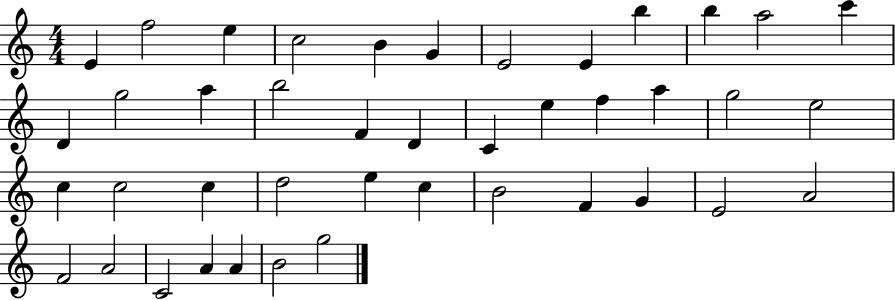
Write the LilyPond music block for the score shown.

{
  \clef treble
  \numericTimeSignature
  \time 4/4
  \key c \major
  e'4 f''2 e''4 | c''2 b'4 g'4 | e'2 e'4 b''4 | b''4 a''2 c'''4 | \break d'4 g''2 a''4 | b''2 f'4 d'4 | c'4 e''4 f''4 a''4 | g''2 e''2 | \break c''4 c''2 c''4 | d''2 e''4 c''4 | b'2 f'4 g'4 | e'2 a'2 | \break f'2 a'2 | c'2 a'4 a'4 | b'2 g''2 | \bar "|."
}